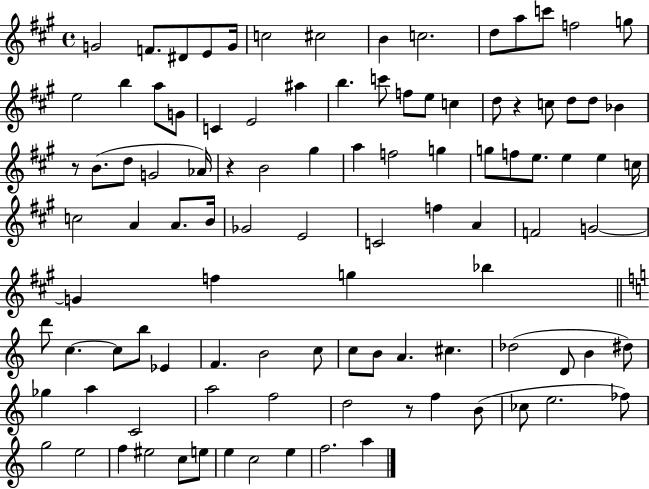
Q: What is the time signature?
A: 4/4